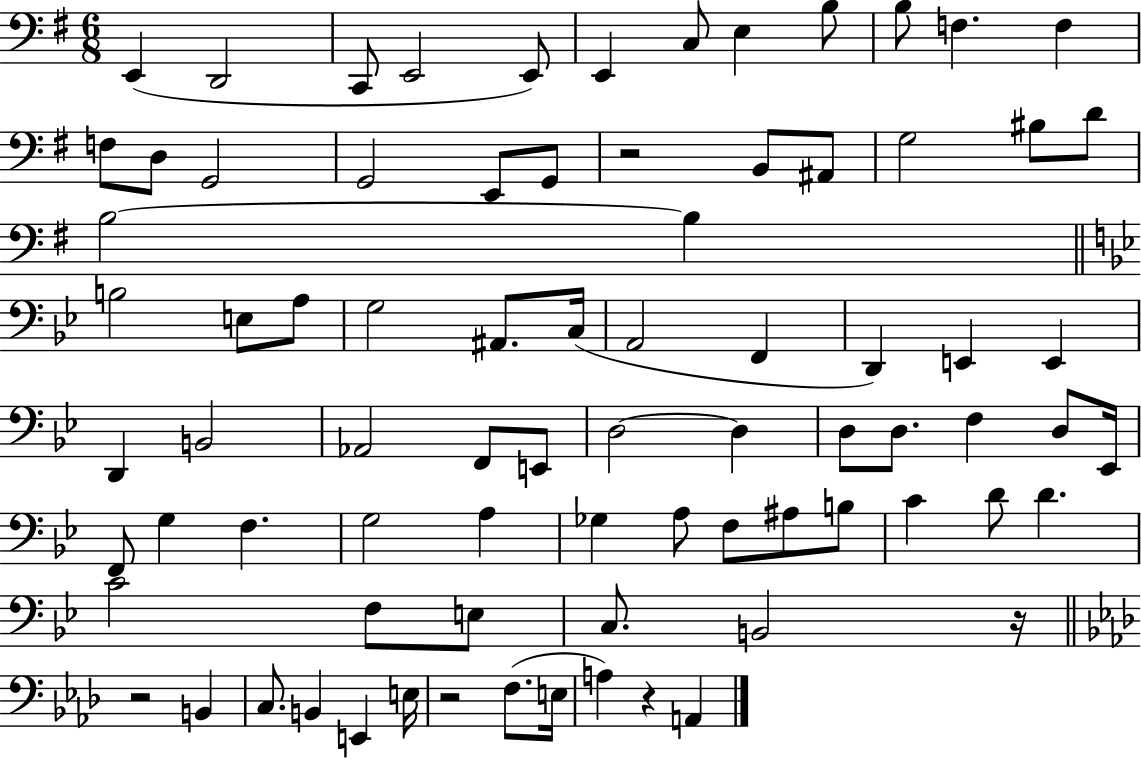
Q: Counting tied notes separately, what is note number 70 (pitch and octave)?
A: E2